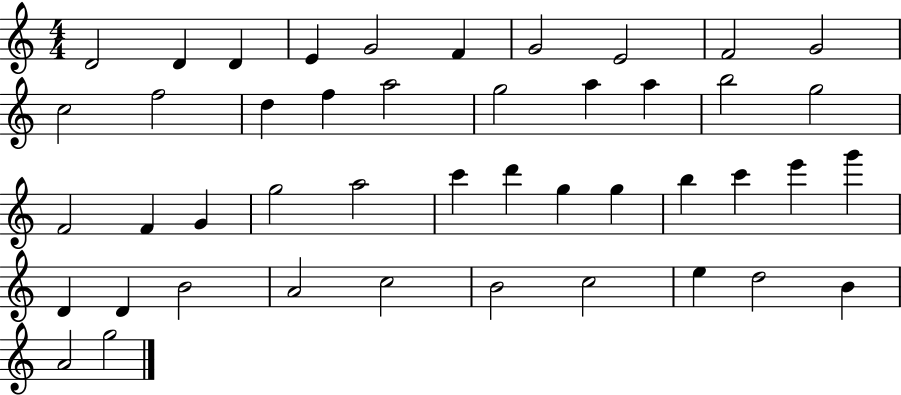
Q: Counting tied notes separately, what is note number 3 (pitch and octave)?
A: D4